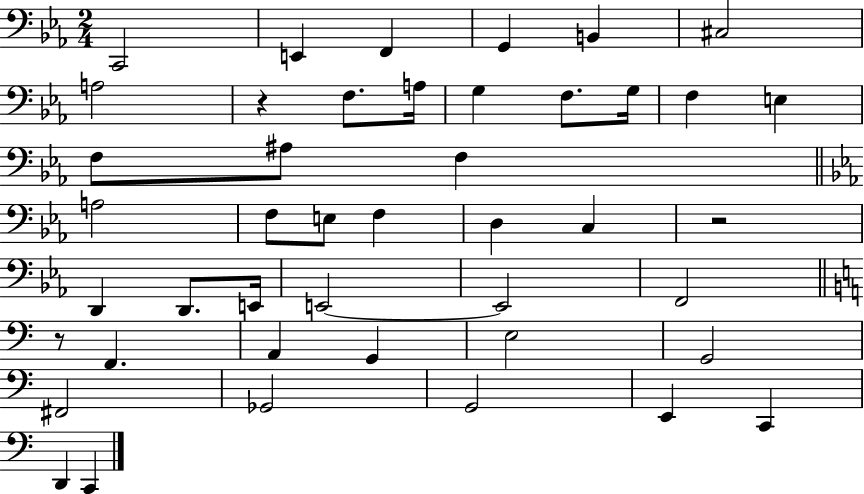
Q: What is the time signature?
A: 2/4